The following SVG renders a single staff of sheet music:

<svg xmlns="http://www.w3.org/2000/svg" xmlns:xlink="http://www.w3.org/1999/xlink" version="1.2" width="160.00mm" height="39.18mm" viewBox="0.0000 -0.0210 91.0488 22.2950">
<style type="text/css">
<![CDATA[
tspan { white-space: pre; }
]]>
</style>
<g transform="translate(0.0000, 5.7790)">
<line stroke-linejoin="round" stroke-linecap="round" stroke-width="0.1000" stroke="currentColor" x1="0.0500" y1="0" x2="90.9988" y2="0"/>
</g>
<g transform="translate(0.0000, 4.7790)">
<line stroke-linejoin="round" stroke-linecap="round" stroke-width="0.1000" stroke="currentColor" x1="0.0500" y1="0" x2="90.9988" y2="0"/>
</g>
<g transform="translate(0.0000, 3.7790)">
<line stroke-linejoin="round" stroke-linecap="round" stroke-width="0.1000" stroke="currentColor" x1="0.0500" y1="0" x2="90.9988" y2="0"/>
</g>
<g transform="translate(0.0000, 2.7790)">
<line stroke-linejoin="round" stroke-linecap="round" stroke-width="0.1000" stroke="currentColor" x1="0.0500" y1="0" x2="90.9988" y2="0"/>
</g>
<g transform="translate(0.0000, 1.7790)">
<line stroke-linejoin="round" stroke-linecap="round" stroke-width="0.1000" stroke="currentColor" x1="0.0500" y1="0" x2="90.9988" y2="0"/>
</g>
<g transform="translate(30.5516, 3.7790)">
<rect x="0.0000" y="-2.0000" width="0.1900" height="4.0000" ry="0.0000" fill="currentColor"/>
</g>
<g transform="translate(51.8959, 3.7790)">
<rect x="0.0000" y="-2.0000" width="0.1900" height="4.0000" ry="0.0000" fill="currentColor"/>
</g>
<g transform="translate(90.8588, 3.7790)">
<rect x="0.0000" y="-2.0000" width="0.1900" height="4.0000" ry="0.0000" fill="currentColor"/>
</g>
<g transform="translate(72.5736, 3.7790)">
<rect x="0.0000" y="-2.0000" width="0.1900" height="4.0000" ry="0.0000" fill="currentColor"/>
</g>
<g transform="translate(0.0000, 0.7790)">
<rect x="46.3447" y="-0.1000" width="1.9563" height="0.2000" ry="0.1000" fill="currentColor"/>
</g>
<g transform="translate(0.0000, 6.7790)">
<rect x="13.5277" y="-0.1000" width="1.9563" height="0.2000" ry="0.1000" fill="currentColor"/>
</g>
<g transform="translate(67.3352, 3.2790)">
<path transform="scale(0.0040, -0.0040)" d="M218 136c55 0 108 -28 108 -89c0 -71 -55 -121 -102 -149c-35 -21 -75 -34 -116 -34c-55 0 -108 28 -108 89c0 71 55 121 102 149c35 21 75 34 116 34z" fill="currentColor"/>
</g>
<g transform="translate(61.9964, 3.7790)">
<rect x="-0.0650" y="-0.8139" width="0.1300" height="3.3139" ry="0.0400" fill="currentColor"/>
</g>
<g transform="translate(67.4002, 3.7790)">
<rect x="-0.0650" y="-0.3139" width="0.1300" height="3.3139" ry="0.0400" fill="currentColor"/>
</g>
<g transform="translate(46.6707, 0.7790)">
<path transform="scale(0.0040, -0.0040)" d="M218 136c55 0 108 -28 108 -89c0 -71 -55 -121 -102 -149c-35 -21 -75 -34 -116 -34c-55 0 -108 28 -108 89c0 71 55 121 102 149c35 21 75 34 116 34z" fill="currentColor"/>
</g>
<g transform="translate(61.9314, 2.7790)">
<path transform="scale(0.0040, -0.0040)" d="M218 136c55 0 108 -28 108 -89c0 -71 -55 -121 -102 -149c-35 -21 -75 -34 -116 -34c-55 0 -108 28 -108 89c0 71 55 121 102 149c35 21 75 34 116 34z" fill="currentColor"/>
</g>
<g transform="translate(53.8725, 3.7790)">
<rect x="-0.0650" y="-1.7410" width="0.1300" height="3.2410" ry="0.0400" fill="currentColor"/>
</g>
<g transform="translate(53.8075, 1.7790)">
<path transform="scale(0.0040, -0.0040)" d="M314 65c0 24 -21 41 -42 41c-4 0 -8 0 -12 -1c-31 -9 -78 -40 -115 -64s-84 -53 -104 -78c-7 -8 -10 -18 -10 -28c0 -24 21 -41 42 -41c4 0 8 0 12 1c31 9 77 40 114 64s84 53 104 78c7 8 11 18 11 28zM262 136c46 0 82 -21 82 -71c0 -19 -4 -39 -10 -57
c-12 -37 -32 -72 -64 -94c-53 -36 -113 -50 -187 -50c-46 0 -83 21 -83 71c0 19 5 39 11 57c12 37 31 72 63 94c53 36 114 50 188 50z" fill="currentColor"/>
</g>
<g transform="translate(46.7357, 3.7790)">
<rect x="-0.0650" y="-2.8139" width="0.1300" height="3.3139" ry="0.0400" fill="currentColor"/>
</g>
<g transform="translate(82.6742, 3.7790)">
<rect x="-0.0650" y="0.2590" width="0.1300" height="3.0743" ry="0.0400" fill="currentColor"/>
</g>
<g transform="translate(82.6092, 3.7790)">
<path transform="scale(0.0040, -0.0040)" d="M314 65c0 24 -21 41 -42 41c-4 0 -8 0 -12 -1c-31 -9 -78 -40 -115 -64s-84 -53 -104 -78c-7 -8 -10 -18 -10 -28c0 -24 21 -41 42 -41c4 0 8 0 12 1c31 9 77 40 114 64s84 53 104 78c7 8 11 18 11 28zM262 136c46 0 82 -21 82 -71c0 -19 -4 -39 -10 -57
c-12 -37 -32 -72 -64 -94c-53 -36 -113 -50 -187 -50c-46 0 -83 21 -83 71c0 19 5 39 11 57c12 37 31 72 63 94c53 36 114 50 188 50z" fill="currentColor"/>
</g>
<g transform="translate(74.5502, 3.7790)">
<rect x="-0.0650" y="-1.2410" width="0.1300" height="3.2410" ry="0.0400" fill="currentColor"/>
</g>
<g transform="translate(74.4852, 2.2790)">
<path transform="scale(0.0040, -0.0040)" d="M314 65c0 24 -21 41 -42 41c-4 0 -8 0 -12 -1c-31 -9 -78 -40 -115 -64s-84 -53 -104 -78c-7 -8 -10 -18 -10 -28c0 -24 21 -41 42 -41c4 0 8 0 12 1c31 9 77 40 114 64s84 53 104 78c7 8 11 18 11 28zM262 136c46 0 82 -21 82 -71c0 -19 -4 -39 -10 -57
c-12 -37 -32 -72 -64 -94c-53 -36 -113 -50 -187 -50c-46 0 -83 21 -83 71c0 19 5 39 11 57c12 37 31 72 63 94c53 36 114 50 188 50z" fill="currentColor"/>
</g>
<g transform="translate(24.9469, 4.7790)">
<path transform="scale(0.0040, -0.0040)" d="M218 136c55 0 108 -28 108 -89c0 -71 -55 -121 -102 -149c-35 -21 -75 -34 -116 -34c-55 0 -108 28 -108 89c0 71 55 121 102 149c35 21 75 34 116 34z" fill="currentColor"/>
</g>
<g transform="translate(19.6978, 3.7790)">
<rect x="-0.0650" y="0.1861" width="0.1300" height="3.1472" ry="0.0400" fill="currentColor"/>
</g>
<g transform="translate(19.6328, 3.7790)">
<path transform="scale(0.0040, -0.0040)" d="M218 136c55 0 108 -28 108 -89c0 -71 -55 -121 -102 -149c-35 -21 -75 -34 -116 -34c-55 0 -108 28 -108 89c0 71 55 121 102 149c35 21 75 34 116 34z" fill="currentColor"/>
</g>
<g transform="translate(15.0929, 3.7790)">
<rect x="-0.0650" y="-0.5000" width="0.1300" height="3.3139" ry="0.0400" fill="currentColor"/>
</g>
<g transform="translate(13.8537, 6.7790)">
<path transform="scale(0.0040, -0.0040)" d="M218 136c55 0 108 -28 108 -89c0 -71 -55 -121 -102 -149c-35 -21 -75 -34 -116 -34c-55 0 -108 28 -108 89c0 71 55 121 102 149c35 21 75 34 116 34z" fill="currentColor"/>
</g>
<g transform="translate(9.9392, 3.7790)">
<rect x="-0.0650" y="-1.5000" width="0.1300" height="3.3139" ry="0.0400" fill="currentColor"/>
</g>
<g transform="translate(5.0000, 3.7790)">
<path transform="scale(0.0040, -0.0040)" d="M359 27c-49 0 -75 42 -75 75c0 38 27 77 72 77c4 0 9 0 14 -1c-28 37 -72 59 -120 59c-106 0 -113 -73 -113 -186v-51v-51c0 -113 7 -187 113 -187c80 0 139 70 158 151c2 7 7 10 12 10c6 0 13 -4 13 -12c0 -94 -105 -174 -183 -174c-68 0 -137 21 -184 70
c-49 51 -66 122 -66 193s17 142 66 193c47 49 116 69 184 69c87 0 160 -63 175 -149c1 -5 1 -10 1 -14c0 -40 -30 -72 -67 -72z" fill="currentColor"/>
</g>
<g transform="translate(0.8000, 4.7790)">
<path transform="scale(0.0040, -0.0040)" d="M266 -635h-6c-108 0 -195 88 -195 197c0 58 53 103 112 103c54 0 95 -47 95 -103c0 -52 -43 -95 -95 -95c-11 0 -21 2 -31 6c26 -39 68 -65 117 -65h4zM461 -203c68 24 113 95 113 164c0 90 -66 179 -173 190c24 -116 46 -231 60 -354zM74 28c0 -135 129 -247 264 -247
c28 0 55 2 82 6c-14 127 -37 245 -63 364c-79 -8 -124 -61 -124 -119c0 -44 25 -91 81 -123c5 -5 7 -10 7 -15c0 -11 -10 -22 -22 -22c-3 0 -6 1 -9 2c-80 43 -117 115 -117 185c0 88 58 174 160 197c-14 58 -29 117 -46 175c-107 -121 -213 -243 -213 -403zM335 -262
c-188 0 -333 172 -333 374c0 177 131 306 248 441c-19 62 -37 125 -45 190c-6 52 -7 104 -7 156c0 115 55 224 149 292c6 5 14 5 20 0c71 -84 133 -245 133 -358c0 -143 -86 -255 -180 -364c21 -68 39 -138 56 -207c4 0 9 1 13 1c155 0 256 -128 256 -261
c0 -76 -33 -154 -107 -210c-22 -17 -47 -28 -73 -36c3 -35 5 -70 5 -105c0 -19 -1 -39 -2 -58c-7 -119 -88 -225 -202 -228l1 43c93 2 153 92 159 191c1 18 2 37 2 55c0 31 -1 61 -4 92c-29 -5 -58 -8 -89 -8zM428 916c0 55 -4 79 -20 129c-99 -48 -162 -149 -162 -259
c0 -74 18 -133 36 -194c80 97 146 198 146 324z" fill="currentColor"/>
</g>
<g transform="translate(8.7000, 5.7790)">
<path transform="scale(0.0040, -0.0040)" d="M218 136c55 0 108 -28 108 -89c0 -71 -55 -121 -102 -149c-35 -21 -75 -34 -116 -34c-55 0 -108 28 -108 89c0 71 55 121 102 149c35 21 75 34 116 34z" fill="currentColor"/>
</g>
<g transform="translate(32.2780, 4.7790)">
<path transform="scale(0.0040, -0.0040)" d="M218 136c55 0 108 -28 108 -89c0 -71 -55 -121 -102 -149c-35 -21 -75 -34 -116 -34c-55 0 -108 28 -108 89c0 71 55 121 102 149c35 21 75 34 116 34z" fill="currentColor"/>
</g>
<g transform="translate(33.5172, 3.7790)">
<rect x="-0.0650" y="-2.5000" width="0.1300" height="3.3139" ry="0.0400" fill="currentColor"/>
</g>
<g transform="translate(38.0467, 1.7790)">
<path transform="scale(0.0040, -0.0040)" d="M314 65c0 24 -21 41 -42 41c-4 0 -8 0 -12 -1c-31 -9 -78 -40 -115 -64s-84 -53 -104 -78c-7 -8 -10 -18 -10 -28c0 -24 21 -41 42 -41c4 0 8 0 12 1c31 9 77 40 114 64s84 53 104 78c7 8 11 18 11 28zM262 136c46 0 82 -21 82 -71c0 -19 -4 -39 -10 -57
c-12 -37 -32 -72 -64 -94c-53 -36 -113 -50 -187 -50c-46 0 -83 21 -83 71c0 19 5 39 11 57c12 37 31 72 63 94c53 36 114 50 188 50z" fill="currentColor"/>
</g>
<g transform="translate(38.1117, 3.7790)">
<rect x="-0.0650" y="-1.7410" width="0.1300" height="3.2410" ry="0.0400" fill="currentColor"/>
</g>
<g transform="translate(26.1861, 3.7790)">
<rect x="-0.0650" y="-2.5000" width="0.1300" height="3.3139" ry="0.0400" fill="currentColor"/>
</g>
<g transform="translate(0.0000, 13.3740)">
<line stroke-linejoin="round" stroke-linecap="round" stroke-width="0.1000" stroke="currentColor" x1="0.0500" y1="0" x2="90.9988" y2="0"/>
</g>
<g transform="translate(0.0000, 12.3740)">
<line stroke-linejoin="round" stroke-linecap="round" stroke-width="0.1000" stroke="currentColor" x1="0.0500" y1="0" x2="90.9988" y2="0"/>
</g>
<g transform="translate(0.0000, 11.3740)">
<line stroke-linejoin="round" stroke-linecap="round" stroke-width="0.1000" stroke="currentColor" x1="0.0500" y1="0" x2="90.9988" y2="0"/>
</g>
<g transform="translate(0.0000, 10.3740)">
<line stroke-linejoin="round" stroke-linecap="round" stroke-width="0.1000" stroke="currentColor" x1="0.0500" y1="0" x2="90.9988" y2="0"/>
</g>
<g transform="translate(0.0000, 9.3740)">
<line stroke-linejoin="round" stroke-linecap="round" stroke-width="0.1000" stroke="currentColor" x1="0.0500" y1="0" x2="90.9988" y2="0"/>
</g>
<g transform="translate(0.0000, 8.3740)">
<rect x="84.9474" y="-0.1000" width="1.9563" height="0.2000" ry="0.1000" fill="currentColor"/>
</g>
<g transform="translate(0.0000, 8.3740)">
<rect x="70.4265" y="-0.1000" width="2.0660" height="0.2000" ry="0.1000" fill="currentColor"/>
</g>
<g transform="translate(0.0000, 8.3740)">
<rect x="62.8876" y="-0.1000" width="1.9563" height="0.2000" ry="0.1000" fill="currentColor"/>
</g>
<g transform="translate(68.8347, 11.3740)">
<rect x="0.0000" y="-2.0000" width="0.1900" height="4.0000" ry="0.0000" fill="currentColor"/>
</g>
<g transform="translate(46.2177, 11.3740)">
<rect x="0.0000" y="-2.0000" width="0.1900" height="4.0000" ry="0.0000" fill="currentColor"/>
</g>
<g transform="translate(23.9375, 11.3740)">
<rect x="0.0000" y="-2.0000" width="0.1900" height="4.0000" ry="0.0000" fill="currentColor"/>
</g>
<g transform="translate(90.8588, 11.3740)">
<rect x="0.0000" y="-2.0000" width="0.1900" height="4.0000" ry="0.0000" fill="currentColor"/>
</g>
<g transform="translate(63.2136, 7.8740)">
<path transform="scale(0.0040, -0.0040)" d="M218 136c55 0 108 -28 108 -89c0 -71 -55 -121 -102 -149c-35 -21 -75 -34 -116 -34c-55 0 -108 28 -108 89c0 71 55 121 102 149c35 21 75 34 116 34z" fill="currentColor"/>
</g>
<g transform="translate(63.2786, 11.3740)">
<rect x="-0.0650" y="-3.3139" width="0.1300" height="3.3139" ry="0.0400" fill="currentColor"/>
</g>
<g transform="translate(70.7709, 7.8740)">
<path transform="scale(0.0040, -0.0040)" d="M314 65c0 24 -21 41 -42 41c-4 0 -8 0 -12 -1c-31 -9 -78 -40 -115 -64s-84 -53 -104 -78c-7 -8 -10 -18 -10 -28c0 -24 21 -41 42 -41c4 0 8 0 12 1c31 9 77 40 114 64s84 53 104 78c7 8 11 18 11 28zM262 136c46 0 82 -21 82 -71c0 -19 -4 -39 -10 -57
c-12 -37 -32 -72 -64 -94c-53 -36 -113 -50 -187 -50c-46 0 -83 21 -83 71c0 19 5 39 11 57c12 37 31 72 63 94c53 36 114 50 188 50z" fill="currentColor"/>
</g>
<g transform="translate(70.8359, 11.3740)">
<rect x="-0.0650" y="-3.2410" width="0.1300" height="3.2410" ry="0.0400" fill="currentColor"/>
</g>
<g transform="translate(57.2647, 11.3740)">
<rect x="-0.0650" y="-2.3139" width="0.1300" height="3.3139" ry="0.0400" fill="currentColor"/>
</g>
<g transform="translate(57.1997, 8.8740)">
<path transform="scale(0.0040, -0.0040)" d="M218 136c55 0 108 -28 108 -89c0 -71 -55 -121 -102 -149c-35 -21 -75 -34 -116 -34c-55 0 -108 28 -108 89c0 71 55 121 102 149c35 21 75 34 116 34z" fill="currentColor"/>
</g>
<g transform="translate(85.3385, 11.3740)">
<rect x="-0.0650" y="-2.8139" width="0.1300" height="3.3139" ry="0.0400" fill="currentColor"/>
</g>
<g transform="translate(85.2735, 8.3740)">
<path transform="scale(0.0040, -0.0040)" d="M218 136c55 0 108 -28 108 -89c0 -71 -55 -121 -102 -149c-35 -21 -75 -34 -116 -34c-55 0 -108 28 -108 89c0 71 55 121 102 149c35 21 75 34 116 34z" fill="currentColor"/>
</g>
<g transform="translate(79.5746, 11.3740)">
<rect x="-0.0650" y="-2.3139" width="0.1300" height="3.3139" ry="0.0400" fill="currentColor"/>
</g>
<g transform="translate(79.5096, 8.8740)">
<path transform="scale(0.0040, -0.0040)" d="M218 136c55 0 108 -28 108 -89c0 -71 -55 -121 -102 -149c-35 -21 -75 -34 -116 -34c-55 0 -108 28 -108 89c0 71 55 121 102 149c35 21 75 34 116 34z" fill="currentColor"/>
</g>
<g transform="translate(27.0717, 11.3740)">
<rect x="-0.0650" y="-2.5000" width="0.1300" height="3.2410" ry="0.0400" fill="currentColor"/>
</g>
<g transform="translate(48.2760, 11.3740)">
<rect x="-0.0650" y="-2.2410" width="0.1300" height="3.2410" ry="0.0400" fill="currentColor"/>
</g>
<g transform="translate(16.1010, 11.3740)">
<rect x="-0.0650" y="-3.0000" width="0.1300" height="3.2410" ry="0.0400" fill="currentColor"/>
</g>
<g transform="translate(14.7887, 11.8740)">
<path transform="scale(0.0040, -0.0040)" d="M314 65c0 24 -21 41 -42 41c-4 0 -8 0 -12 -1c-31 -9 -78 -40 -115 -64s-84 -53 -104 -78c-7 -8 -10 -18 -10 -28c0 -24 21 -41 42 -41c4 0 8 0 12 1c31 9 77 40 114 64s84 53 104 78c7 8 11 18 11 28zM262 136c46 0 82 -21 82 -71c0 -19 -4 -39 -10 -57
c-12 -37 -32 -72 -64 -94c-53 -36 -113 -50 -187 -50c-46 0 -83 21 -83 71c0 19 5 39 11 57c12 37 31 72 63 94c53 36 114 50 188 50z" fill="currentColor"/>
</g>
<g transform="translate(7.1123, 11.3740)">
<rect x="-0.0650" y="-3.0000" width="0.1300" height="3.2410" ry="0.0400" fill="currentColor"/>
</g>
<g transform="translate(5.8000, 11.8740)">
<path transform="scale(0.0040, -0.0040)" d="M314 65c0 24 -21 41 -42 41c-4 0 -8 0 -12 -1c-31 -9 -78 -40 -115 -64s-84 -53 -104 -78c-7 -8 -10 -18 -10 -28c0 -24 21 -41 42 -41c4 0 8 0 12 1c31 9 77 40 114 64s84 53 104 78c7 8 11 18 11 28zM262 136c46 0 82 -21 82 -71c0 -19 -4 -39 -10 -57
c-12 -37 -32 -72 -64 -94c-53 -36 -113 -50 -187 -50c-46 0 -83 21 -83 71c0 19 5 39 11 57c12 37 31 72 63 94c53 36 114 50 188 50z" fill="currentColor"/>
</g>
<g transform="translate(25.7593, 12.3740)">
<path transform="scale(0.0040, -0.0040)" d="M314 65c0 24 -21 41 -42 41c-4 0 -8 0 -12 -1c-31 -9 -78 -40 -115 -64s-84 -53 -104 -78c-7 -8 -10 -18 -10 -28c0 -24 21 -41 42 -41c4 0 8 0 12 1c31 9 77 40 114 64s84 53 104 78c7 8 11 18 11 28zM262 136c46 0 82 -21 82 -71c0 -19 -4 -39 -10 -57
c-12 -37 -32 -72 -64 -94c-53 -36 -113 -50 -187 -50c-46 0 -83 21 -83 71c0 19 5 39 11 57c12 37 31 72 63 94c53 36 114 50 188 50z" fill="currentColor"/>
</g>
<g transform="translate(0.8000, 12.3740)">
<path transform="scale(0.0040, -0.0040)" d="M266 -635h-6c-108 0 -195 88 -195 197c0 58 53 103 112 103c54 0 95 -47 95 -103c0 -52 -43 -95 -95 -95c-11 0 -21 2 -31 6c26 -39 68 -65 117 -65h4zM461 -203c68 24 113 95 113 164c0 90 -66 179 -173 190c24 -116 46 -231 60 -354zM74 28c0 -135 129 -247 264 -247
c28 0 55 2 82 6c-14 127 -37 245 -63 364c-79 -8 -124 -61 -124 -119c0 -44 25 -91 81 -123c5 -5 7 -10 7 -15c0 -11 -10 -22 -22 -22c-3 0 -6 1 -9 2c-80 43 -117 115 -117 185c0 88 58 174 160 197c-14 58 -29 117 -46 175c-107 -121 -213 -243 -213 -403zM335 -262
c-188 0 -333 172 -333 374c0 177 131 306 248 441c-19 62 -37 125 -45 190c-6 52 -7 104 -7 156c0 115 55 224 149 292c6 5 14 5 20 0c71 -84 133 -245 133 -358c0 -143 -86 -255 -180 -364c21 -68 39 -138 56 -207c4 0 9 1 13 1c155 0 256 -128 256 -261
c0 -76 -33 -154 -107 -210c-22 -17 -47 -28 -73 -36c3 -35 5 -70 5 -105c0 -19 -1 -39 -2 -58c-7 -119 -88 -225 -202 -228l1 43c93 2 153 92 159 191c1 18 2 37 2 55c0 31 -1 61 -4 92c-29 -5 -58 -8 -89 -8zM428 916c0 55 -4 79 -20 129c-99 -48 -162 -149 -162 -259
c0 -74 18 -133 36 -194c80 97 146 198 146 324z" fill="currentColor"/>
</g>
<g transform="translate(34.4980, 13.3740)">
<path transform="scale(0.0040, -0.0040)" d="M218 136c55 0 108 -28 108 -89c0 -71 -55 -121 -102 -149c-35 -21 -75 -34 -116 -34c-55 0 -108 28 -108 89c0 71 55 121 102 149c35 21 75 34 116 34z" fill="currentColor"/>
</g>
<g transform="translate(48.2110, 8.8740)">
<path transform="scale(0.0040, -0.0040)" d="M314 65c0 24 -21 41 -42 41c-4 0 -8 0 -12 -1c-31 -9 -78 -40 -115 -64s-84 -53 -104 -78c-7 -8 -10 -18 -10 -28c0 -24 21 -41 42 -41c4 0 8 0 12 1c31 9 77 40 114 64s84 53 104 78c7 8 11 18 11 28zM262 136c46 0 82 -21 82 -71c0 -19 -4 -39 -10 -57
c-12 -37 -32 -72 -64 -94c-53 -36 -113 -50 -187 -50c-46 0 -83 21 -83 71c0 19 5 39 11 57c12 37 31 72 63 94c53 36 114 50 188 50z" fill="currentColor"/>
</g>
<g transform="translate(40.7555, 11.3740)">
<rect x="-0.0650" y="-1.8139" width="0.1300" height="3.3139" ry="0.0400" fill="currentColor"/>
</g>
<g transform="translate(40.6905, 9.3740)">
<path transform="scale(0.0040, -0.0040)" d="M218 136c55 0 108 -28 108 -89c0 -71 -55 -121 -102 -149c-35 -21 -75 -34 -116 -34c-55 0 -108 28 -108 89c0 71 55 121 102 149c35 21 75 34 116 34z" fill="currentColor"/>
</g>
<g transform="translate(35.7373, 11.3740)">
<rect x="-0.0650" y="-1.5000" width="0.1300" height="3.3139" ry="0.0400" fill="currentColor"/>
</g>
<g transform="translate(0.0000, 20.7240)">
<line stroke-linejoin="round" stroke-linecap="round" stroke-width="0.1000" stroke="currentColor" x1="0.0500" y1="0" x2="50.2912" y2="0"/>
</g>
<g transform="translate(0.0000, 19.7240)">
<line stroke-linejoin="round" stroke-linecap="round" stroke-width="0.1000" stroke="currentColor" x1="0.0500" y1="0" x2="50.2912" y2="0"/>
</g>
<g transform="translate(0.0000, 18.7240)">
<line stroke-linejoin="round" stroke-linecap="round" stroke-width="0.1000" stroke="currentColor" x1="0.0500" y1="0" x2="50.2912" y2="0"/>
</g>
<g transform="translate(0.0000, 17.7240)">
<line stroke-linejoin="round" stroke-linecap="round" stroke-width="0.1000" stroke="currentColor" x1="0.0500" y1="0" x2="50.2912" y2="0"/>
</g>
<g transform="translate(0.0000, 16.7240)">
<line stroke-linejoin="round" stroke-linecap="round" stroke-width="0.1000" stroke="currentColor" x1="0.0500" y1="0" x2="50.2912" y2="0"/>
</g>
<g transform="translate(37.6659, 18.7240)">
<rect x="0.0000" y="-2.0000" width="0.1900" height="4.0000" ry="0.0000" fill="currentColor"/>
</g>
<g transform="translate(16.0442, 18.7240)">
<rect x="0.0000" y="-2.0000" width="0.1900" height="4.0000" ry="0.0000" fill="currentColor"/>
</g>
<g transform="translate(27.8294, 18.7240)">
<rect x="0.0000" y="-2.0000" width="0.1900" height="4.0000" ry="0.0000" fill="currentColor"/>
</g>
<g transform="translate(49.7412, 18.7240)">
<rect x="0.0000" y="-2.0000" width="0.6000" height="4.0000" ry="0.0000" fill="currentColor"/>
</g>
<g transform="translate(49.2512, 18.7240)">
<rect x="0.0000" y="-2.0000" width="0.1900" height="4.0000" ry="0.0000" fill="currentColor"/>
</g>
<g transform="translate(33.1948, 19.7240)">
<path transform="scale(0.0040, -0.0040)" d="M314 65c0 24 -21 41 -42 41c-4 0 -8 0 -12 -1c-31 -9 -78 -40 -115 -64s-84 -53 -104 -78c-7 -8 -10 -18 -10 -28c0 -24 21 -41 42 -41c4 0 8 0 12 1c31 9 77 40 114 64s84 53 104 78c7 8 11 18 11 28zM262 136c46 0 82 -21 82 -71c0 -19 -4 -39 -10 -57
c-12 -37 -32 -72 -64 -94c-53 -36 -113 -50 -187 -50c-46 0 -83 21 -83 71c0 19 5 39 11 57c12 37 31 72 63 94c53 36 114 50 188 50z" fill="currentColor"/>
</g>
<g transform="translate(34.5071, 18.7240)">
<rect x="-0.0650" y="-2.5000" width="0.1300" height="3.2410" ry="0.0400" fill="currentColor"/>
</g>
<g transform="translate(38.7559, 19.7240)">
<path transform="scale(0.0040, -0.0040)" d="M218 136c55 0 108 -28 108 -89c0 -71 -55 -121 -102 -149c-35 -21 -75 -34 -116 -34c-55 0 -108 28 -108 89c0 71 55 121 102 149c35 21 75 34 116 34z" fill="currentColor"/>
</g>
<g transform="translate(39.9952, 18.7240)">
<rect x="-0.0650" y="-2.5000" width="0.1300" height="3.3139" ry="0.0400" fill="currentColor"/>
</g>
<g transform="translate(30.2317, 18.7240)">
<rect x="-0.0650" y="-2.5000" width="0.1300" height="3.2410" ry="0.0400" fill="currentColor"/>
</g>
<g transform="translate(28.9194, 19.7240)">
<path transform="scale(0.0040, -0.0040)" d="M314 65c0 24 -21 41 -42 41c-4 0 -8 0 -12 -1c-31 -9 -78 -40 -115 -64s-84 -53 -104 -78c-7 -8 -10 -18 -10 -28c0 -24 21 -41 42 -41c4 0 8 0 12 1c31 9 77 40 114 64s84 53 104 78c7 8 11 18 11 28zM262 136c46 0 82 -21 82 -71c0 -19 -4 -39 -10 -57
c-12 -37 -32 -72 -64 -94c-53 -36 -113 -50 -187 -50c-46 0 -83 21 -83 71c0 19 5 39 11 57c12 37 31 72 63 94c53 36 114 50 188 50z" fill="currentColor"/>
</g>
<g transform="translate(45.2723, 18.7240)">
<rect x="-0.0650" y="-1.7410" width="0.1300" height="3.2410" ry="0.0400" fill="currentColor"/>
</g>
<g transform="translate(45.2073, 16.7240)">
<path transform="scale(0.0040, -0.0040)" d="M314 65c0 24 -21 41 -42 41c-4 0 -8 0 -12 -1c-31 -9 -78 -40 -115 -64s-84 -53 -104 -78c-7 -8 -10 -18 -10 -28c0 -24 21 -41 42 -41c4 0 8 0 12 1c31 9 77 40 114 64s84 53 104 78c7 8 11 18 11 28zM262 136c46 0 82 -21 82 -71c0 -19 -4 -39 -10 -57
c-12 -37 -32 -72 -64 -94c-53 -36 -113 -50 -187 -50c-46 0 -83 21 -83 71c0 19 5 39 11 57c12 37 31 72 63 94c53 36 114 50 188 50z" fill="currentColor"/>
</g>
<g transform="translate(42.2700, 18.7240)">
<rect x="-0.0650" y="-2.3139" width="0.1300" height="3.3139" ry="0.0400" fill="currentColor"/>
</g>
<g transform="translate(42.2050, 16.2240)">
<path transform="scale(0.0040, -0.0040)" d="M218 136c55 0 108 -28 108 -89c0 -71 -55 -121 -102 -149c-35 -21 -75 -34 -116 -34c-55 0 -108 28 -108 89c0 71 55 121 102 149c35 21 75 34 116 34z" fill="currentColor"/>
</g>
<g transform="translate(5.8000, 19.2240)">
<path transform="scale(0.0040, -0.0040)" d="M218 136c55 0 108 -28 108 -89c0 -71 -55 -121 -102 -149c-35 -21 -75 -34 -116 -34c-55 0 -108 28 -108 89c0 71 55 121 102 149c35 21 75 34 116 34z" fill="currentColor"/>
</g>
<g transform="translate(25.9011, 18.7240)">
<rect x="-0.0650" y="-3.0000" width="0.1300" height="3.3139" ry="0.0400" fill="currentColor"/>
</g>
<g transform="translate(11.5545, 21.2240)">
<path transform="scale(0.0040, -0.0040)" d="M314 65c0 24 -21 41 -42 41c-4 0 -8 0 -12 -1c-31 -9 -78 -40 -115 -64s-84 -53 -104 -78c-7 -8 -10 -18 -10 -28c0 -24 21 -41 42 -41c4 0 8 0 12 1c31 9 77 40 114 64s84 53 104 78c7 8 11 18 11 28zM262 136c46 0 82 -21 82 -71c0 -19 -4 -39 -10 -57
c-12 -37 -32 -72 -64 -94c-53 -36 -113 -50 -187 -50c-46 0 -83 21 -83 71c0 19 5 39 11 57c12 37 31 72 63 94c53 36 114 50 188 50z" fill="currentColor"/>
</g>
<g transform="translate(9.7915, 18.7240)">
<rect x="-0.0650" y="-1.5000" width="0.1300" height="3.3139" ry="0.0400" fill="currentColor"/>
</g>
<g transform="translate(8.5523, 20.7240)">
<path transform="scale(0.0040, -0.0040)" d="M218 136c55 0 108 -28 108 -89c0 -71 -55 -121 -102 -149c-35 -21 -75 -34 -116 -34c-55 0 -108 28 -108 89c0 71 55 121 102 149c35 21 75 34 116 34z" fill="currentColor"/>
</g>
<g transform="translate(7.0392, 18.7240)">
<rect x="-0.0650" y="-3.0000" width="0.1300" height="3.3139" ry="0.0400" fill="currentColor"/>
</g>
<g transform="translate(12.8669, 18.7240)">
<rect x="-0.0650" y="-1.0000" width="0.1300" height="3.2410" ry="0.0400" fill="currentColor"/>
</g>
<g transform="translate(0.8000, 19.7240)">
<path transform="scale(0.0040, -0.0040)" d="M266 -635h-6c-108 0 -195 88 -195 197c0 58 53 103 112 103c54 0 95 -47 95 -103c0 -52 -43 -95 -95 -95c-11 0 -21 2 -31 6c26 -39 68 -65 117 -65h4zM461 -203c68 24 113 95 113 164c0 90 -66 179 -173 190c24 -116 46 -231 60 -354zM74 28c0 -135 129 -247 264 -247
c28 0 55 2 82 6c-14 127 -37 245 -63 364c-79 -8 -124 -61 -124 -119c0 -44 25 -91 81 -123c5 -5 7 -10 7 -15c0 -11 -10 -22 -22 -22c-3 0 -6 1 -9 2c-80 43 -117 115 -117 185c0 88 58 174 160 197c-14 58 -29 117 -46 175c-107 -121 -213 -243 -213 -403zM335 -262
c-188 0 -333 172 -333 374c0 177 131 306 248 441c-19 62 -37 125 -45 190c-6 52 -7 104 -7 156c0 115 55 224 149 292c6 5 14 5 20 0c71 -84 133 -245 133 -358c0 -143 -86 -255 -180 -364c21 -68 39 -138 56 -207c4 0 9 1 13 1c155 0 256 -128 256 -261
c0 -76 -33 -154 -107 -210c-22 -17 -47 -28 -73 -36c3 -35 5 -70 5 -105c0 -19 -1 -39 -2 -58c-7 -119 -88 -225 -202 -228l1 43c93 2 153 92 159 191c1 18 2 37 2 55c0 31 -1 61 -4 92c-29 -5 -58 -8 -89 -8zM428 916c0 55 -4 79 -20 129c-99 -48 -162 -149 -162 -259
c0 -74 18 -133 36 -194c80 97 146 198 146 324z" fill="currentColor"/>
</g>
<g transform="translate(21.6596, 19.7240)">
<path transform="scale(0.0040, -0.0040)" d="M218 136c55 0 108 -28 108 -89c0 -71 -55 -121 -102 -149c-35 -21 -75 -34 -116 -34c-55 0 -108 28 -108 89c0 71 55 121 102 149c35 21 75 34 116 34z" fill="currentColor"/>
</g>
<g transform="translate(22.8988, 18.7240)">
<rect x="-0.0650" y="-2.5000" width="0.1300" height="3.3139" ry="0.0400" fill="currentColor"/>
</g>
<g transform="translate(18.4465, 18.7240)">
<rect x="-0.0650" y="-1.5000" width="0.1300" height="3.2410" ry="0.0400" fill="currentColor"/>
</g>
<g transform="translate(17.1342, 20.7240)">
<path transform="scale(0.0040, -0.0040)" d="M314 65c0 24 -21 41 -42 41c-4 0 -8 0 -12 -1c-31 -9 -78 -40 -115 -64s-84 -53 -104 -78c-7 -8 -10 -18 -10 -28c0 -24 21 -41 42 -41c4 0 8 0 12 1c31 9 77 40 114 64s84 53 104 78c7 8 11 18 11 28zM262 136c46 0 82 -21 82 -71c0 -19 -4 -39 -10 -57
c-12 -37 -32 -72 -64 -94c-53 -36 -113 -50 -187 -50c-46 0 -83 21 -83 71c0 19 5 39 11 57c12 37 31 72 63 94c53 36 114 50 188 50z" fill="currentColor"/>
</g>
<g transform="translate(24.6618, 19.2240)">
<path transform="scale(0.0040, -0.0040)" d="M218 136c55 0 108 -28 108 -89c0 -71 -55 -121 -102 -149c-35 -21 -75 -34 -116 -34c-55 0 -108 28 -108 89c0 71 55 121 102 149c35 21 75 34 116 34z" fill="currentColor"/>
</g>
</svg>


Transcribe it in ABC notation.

X:1
T:
M:C
L:1/8
K:C
E2 C2 B2 G2 | G2 f4 a2 | f4 d2 c2 | e4 B4 |
A4 A4 | G4 E2 f2 | g4 g2 b2 | b4 g2 a2 |
A2 E2 D4 | E4 G2 A2 | G4 G4 | G2 g2 f4 |]